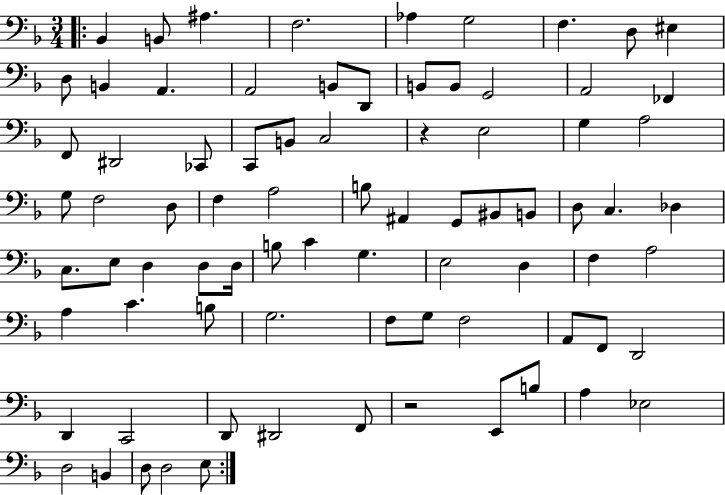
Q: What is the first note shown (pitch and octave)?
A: Bb2